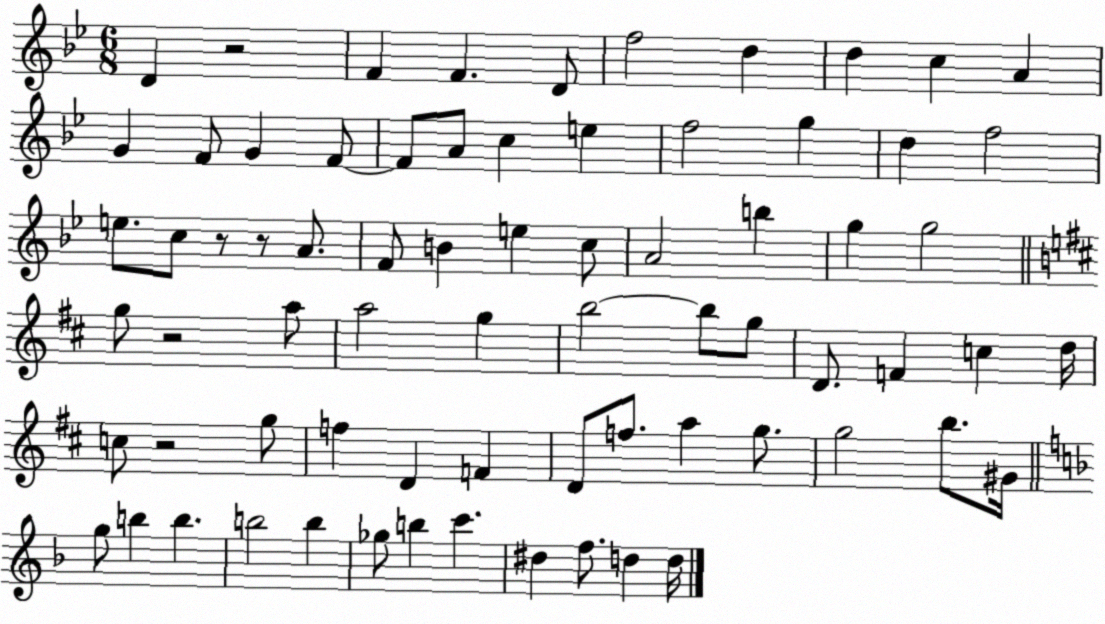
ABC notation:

X:1
T:
M:6/8
L:1/8
K:Bb
D2 z4 | F2 F3 D | f4 d2 | d2 c2 A2 |
G2 F G2 F- | F A c2 =e2 | f4 g2 | d2 f4 |
=e3/2 c z z A3/2 | F =B2 =e2 c | A4 =b2 | g2 g4 ||
K:D
g z4 a | a4 g2 | b4- b g | D3/2 =F2 =c2 d/2 |
=c z4 g | =f2 D2 =F2 | D =f3/2 a2 g3/2 | g4 b3/2 ^G/2 ||
K:F
g =b2 =b3 | =b4 =b2 | _g =b2 c'3 | ^d2 f3/2 =d2 =d/2 |]